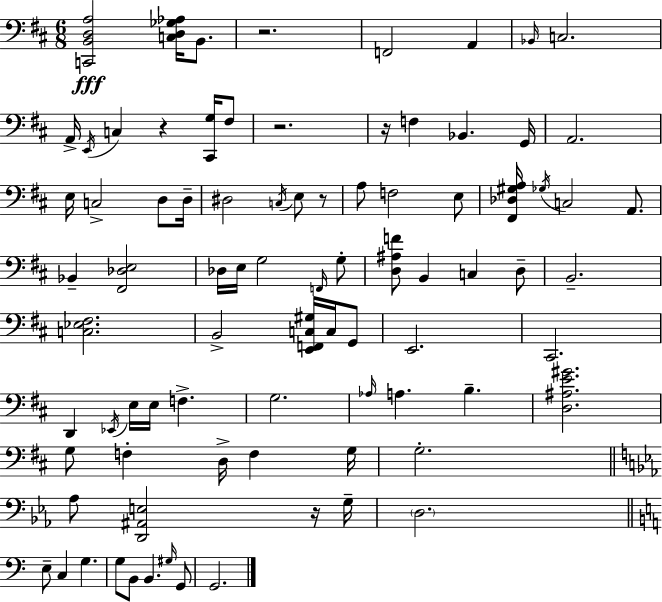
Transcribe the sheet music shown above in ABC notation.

X:1
T:
M:6/8
L:1/8
K:D clef=bass
!fff![=C,,B,,D,A,]4 [=C,D,_G,_A,]/2 B,,3/2 | z6 | =F,,4 A,,2 | {_B,,/2} =C,6 |
!accent!A,,/2 {/E,,/2} =C,2 z2 [^C,,G,]/2 F, | z6 | z/2 =F,2 _B,,3 G,,/2 | A,,6 |
E,/2 !accent!=C,4 D, !tenuto!D,/2 | ^D,4 {/=C,/2} E, z | A, =F,4 E, | [F,,_D,^G,A,]/2 {/_G,/2} =C,4 A,,3/2 |
!tenuto!_B,,2 [F,,_D,E,]4 | _D,/2 E,/2 G,4 {=F,,/2} .G, | [D,^A,=F] B,,2 =C,2 !tenuto!D, | !tenuto!B,,6 |
[=C,_E,F,]6 | !accent!B,,4 [E,,=F,,=C,^G,]/2 =C,/2 =G,, | E,,6 | C,,6 |
D,,2 {/_E,,/2} =E,/2 =E,/2 !accent!=F,3 | G,6 | {_A,/2} =A,3 !tenuto!B,3 | [D,^A,E^G]6 |
G, .=F,2 !accent!D,/2 =F,2 G,/2 | .G,6 ||
K:Eb clef=bass
A, [D,,^A,,=E,]4 z/2 !tenuto!G,/2 | D,6 ||
K:C clef=bass
!tenuto!E, C,2 G,3 | G, B,, B,,3 {^G,/2} =G,, | G,,6 |]